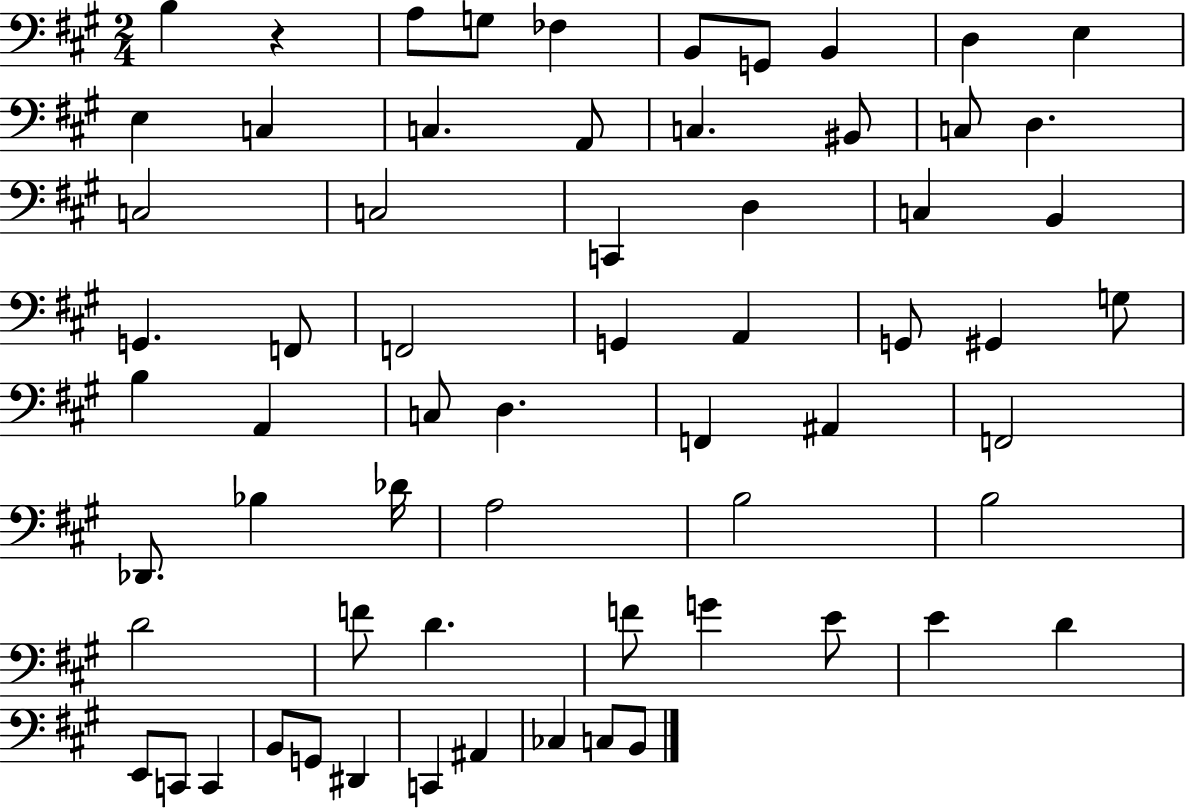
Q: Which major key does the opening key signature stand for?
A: A major